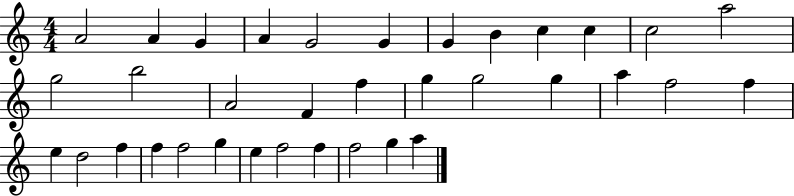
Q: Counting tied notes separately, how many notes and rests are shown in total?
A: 35